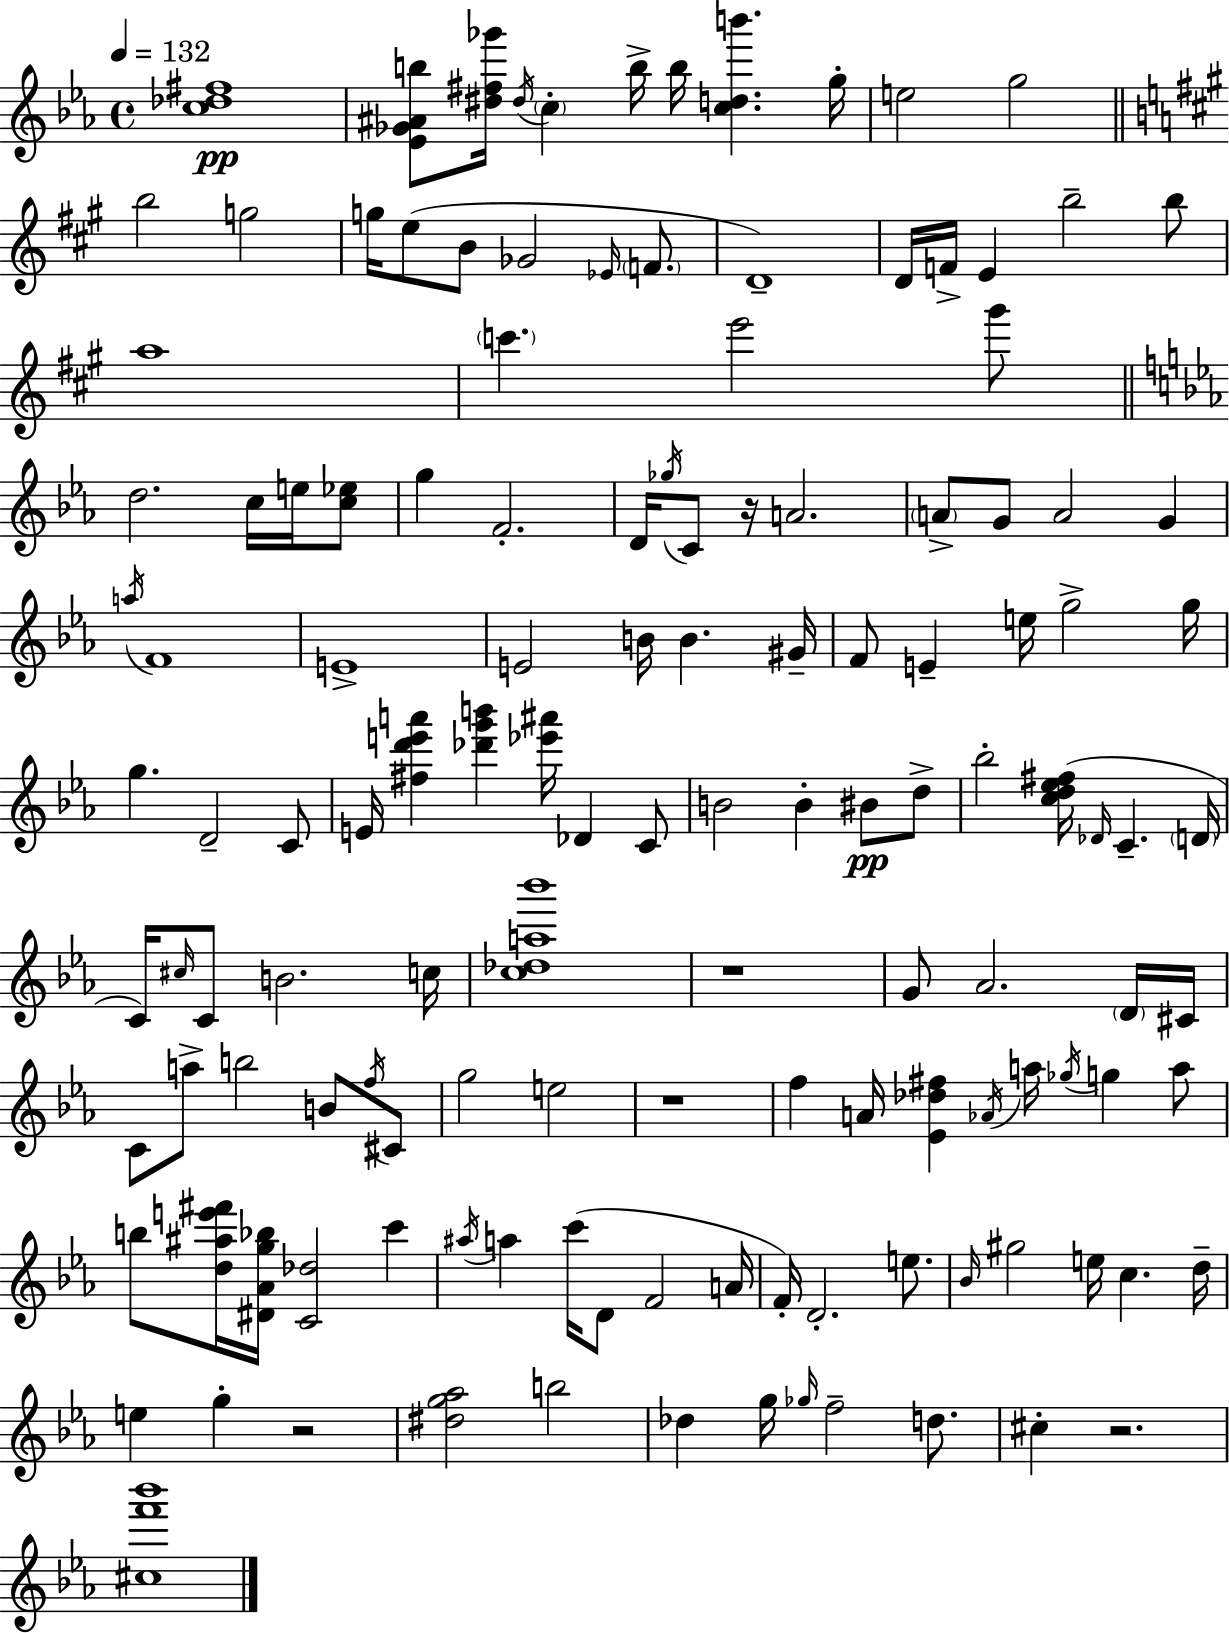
[C5,Db5,F#5]/w [Eb4,Gb4,A#4,B5]/e [D#5,F#5,Gb6]/s {D#5/s} C5/q B5/s B5/s [C5,D5,B6]/q. G5/s E5/h G5/h B5/h G5/h G5/s E5/e B4/e Gb4/h {Eb4/s} F4/e. D4/w D4/s F4/s E4/q B5/h B5/e A5/w C6/q. E6/h G#6/e D5/h. C5/s E5/s [C5,Eb5]/e G5/q F4/h. D4/s {Gb5/s} C4/e R/s A4/h. A4/e G4/e A4/h G4/q {A5/s} F4/w E4/w E4/h B4/s B4/q. G#4/s F4/e E4/q E5/s G5/h G5/s G5/q. D4/h C4/e E4/s [F#5,D6,E6,A6]/q [Db6,G6,B6]/q [Eb6,A#6]/s Db4/q C4/e B4/h B4/q B#4/e D5/e Bb5/h [C5,D5,Eb5,F#5]/s {Db4/s} C4/q. D4/s C4/s {C#5/s} C4/e B4/h. C5/s [C5,Db5,A5,Bb6]/w R/w G4/e Ab4/h. D4/s C#4/s C4/e A5/e B5/h B4/e {F5/s} C#4/e G5/h E5/h R/w F5/q A4/s [Eb4,Db5,F#5]/q {Ab4/s} A5/s {Gb5/s} G5/q A5/e B5/e [D5,A#5,E6,F#6]/s [D#4,Ab4,G5,Bb5]/s [C4,Db5]/h C6/q {A#5/s} A5/q C6/s D4/e F4/h A4/s F4/s D4/h. E5/e. {Bb4/s} G#5/h E5/s C5/q. D5/s E5/q G5/q R/h [D#5,G5,Ab5]/h B5/h Db5/q G5/s {Gb5/s} F5/h D5/e. C#5/q R/h. [C#5,F6,Bb6]/w